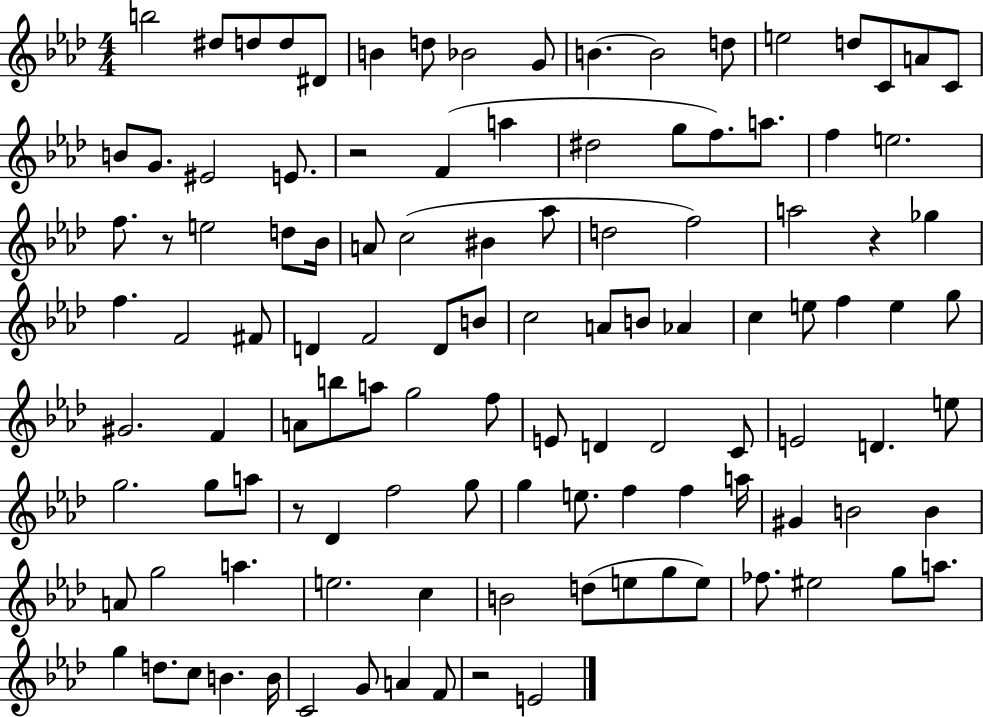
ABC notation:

X:1
T:
M:4/4
L:1/8
K:Ab
=b4 ^d =d =d ^D | =B2 =d _B4 G | =B3- =B4 =d | =e4 =d C =A C |
=B G3/2 ^E4 =E3/2 | z4 (F2 =a2 | ^d4 g f3/2) =a3/2 | f2 =e6 |
f3/2 z =e4 =d B/2 | =A (c4 ^B2 _a | =d4 f4) | =a4 z2 _g2 |
f3 F4 ^F | =D2 F4 =D =B | c4 =A =B _A2 | c2 =e f2 =e2 g |
^G6 F2 | =A =b =a g4 f | =E =D2 =D4 C | =E4 =D3 =e |
g6 g =a | z D2 f4 g | g2 =e3/2 f2 f2 =a/2 | ^G2 =B4 =B2 |
=A g4 =a3 | =e6 c2 | =B4 (=d =e g =e) | _f3/2 ^e4 g =a3/2 |
g2 =d3/2 c =B3 =B/2 | C4 G =A2 F | z4 =E4 |]